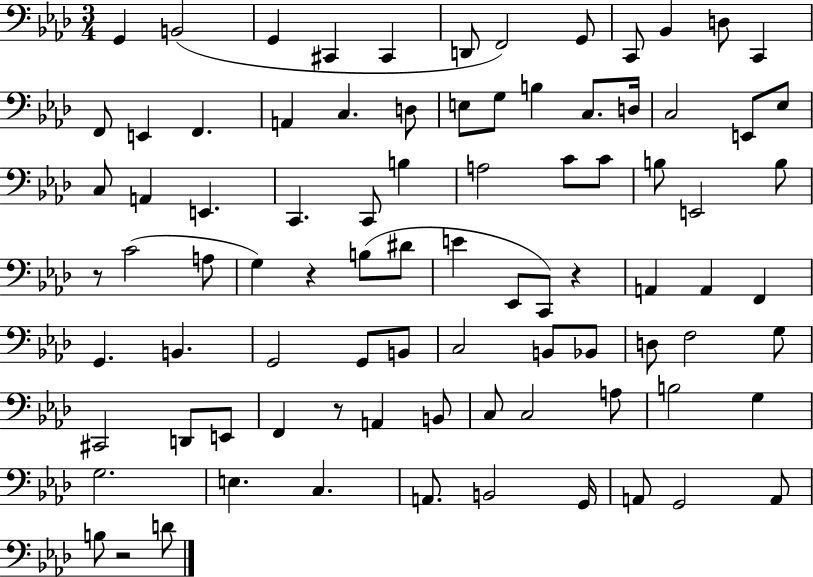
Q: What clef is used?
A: bass